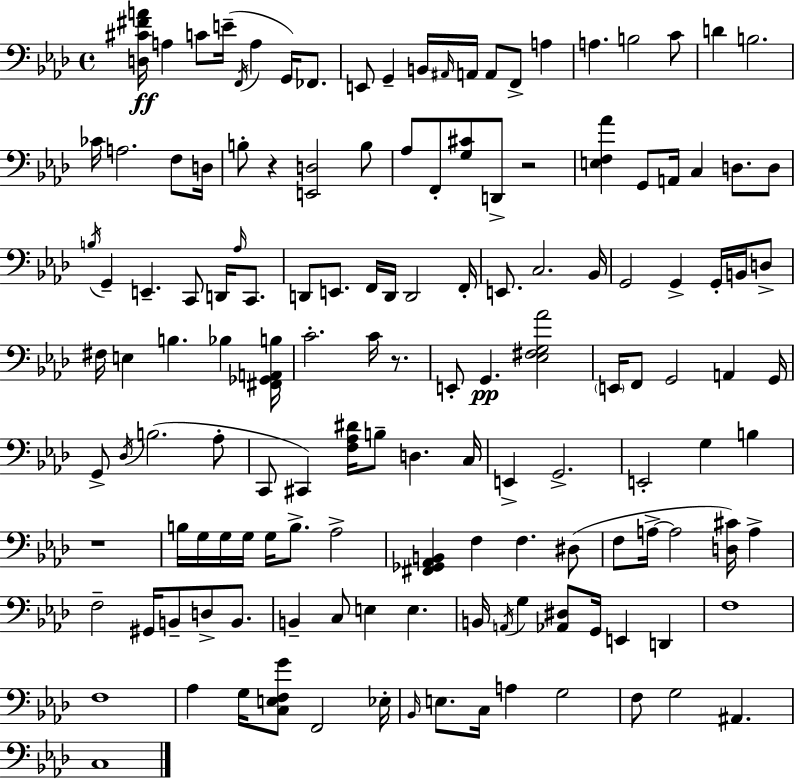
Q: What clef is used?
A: bass